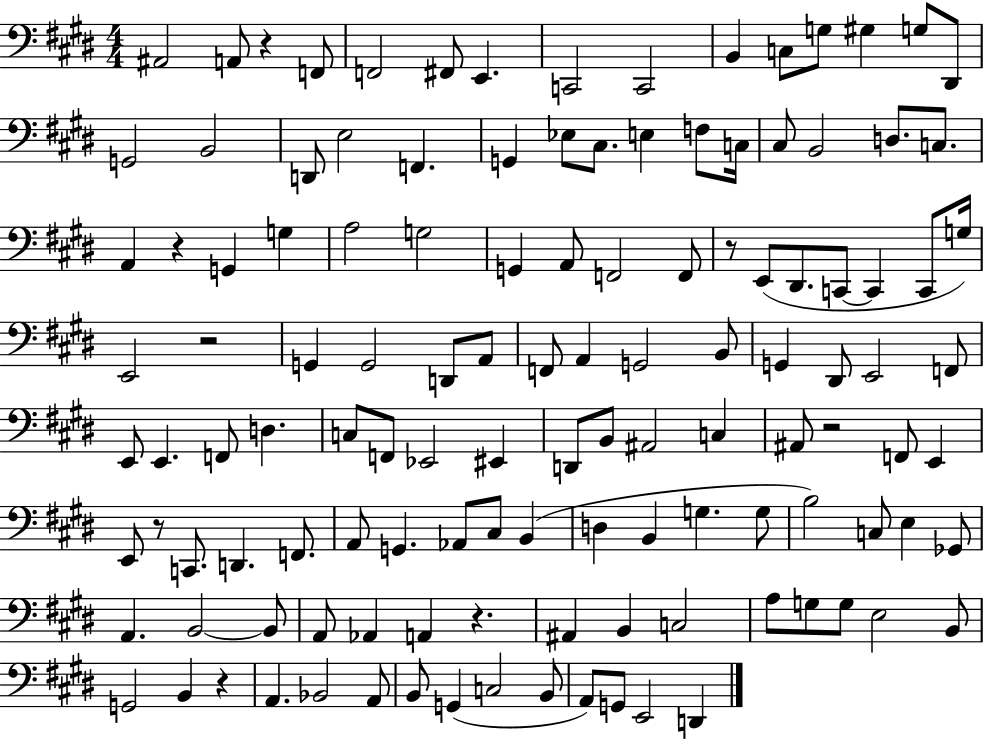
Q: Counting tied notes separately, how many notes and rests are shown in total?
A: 124